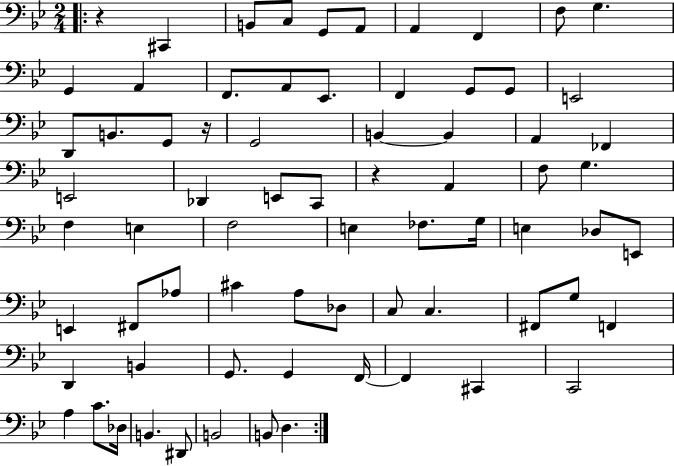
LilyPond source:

{
  \clef bass
  \numericTimeSignature
  \time 2/4
  \key bes \major
  \repeat volta 2 { \bar ".|:" r4 cis,4 | b,8 c8 g,8 a,8 | a,4 f,4 | f8 g4. | \break g,4 a,4 | f,8. a,8 ees,8. | f,4 g,8 g,8 | e,2 | \break d,8 b,8. g,8 r16 | g,2 | b,4~ b,4 | a,4 fes,4 | \break e,2 | des,4 e,8 c,8 | r4 a,4 | f8 g4. | \break f4 e4 | f2 | e4 fes8. g16 | e4 des8 e,8 | \break e,4 fis,8 aes8 | cis'4 a8 des8 | c8 c4. | fis,8 g8 f,4 | \break d,4 b,4 | g,8. g,4 f,16~ | f,4 cis,4 | c,2 | \break a4 c'8. des16 | b,4. dis,8 | b,2 | b,8 d4. | \break }
}